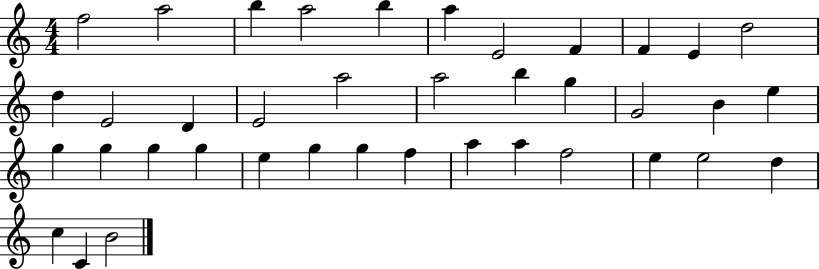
F5/h A5/h B5/q A5/h B5/q A5/q E4/h F4/q F4/q E4/q D5/h D5/q E4/h D4/q E4/h A5/h A5/h B5/q G5/q G4/h B4/q E5/q G5/q G5/q G5/q G5/q E5/q G5/q G5/q F5/q A5/q A5/q F5/h E5/q E5/h D5/q C5/q C4/q B4/h